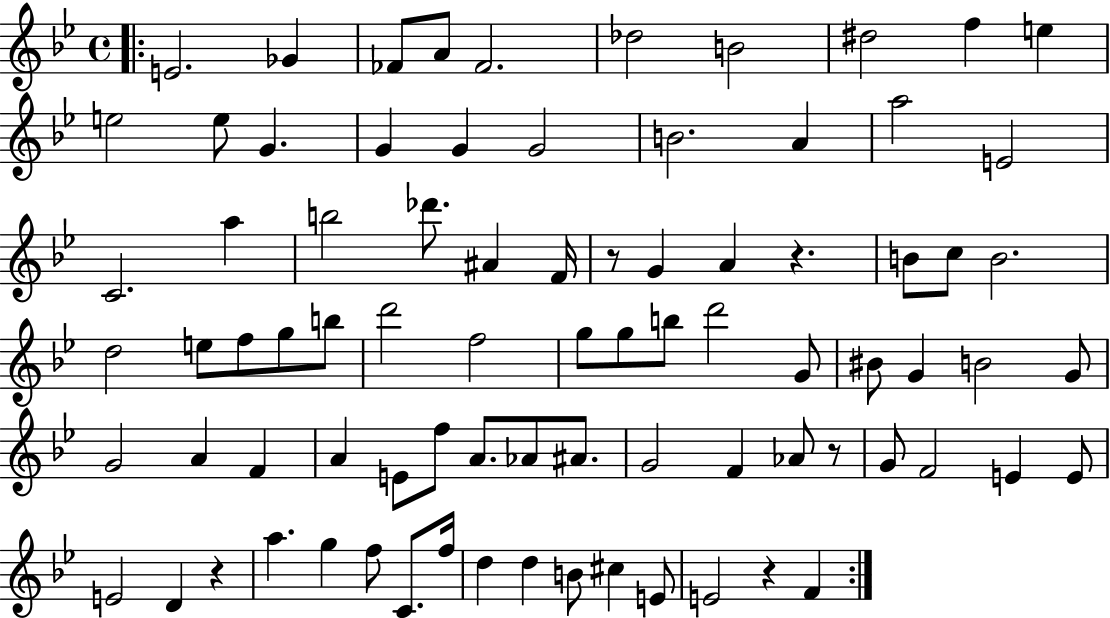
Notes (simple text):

E4/h. Gb4/q Fb4/e A4/e Fb4/h. Db5/h B4/h D#5/h F5/q E5/q E5/h E5/e G4/q. G4/q G4/q G4/h B4/h. A4/q A5/h E4/h C4/h. A5/q B5/h Db6/e. A#4/q F4/s R/e G4/q A4/q R/q. B4/e C5/e B4/h. D5/h E5/e F5/e G5/e B5/e D6/h F5/h G5/e G5/e B5/e D6/h G4/e B#4/e G4/q B4/h G4/e G4/h A4/q F4/q A4/q E4/e F5/e A4/e. Ab4/e A#4/e. G4/h F4/q Ab4/e R/e G4/e F4/h E4/q E4/e E4/h D4/q R/q A5/q. G5/q F5/e C4/e. F5/s D5/q D5/q B4/e C#5/q E4/e E4/h R/q F4/q